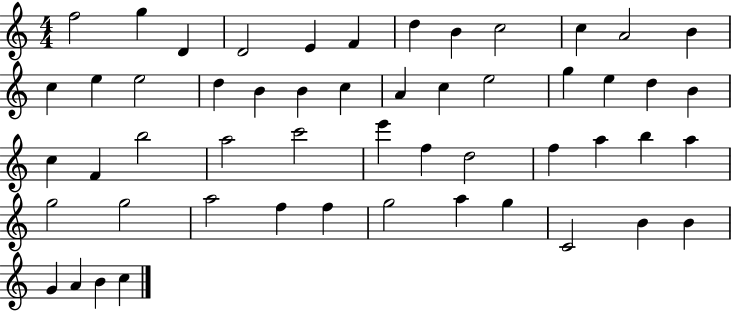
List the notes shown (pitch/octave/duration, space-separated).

F5/h G5/q D4/q D4/h E4/q F4/q D5/q B4/q C5/h C5/q A4/h B4/q C5/q E5/q E5/h D5/q B4/q B4/q C5/q A4/q C5/q E5/h G5/q E5/q D5/q B4/q C5/q F4/q B5/h A5/h C6/h E6/q F5/q D5/h F5/q A5/q B5/q A5/q G5/h G5/h A5/h F5/q F5/q G5/h A5/q G5/q C4/h B4/q B4/q G4/q A4/q B4/q C5/q